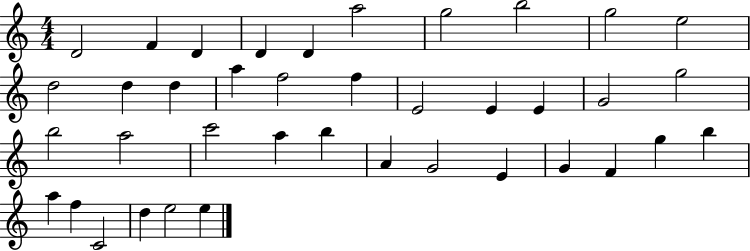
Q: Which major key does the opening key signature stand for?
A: C major